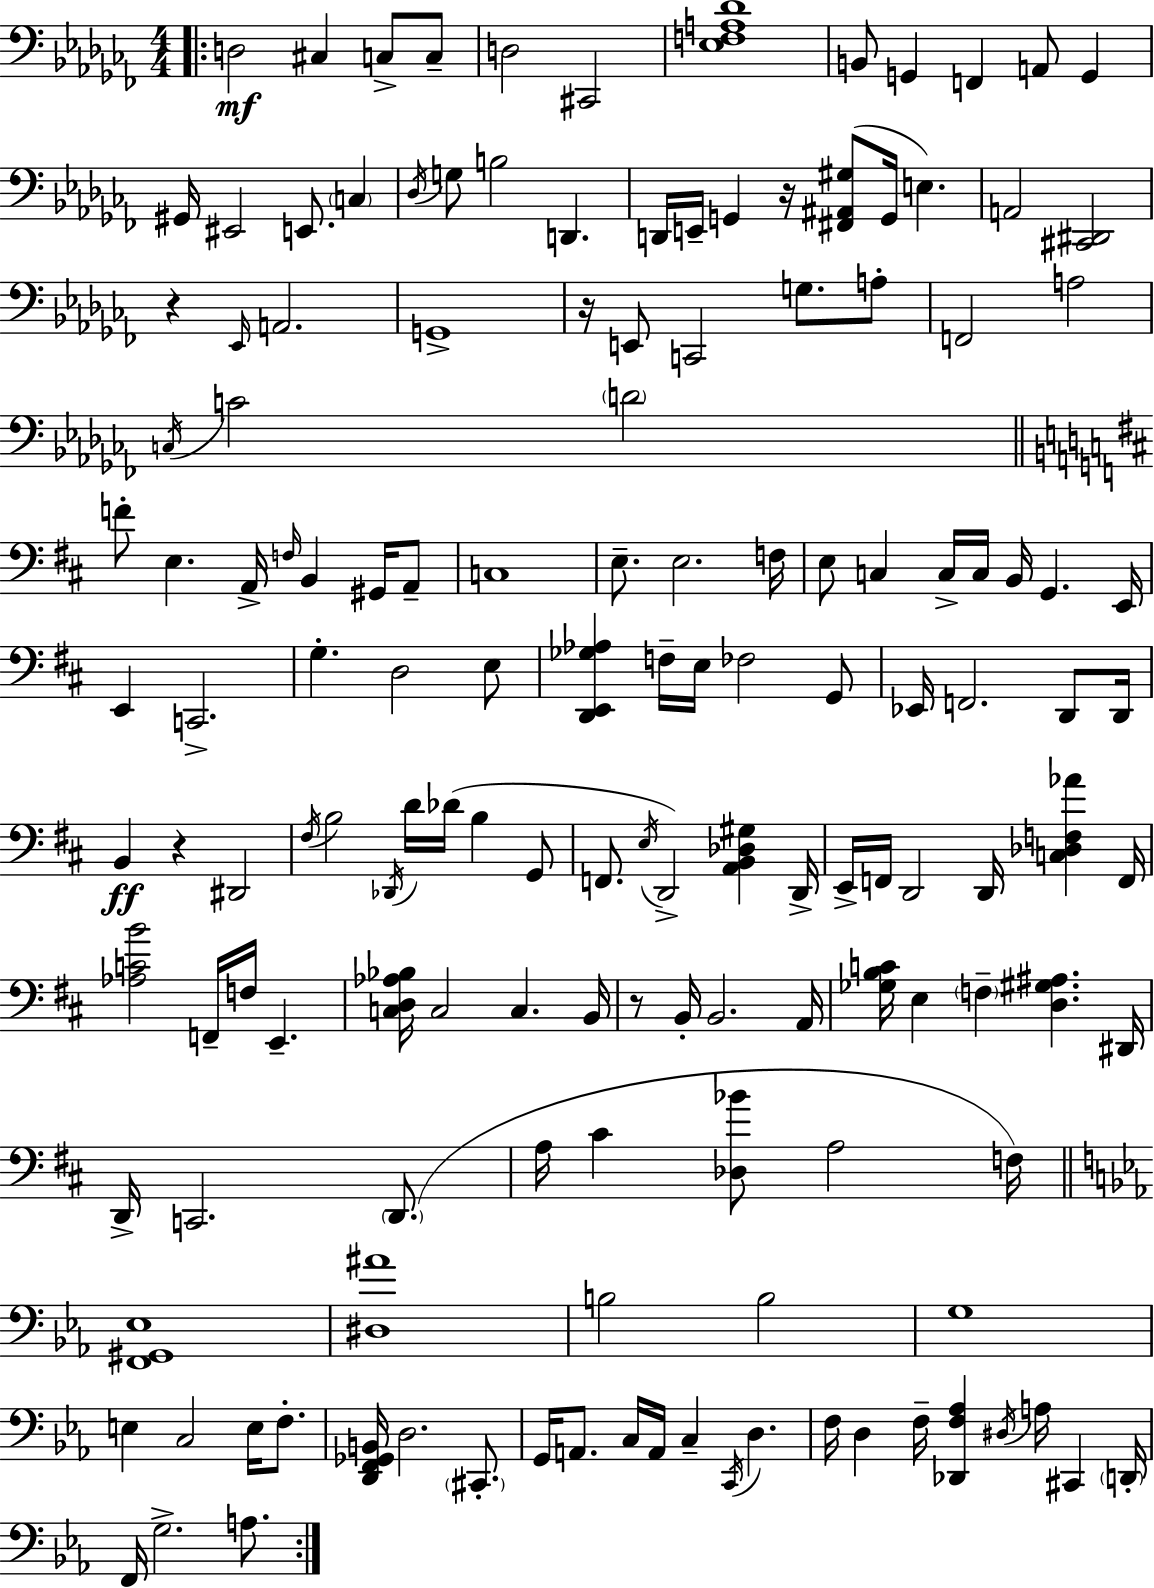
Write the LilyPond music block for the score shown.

{
  \clef bass
  \numericTimeSignature
  \time 4/4
  \key aes \minor
  \repeat volta 2 { \bar ".|:" d2\mf cis4 c8-> c8-- | d2 cis,2 | <ees f a des'>1 | b,8 g,4 f,4 a,8 g,4 | \break gis,16 eis,2 e,8. \parenthesize c4 | \acciaccatura { des16 } g8 b2 d,4. | d,16 e,16-- g,4 r16 <fis, ais, gis>8( g,16 e4.) | a,2 <cis, dis,>2 | \break r4 \grace { ees,16 } a,2. | g,1-> | r16 e,8 c,2 g8. a8-. | f,2 a2 | \break \acciaccatura { c16 } c'2 \parenthesize d'2 | \bar "||" \break \key d \major f'8-. e4. a,16-> \grace { f16 } b,4 gis,16 a,8-- | c1 | e8.-- e2. f16 | e8 c4 c16-> c16 b,16 g,4. e,16 | \break e,4 c,2.-> | g4.-. d2 e8 | <d, e, ges aes>4 f16-- e16 fes2 g,8 | ees,16 f,2. d,8 d,16 | \break b,4\ff r4 dis,2 | \acciaccatura { fis16 } b2 \acciaccatura { des,16 } d'16 des'16( b4 g,8 | f,8. \acciaccatura { e16 } d,2->) <a, b, des gis>4 d,16-> | e,16-> f,16 d,2 d,16 <c des f aes'>4 f,16 | \break <aes c' b'>2 f,16-- f16 e,4.-- | <c d aes bes>16 c2 c4. b,16 | r8 b,16-. b,2. a,16 | <ges b c'>16 e4 \parenthesize f4-- <d gis ais>4. dis,16 | \break d,16-> c,2. \parenthesize d,8.( | a16 cis'4 <des bes'>8 a2 f16) | \bar "||" \break \key c \minor <f, gis, ees>1 | <dis ais'>1 | b2 b2 | g1 | \break e4 c2 e16 f8.-. | <d, f, ges, b,>16 d2. \parenthesize cis,8.-. | g,16 a,8. c16 a,16 c4-- \acciaccatura { c,16 } d4. | f16 d4 f16-- <des, f aes>4 \acciaccatura { dis16 } a16 cis,4 \parenthesize d,16-. | \break f,16 g2.-> a8. | }
}